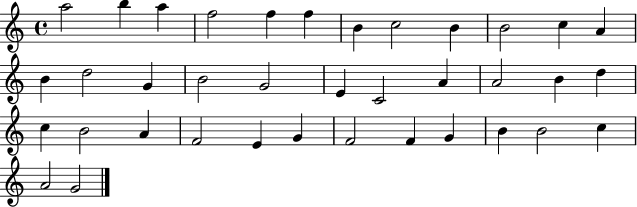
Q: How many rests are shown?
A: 0